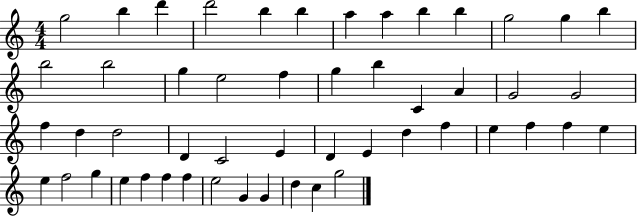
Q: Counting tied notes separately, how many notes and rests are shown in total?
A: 51